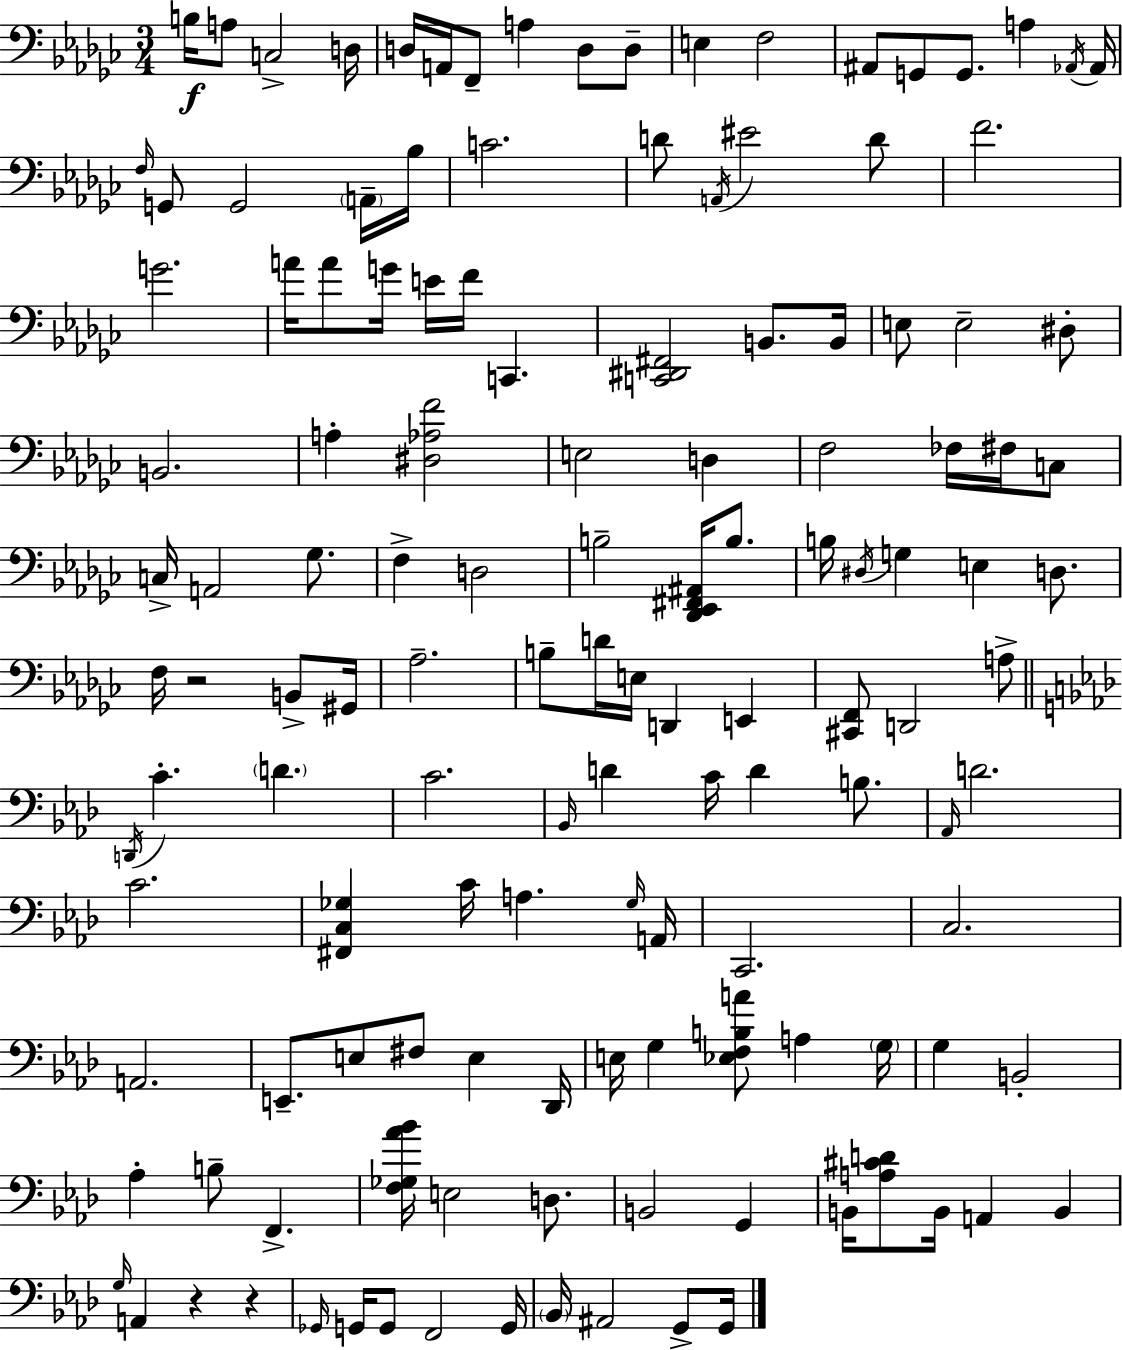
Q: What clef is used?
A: bass